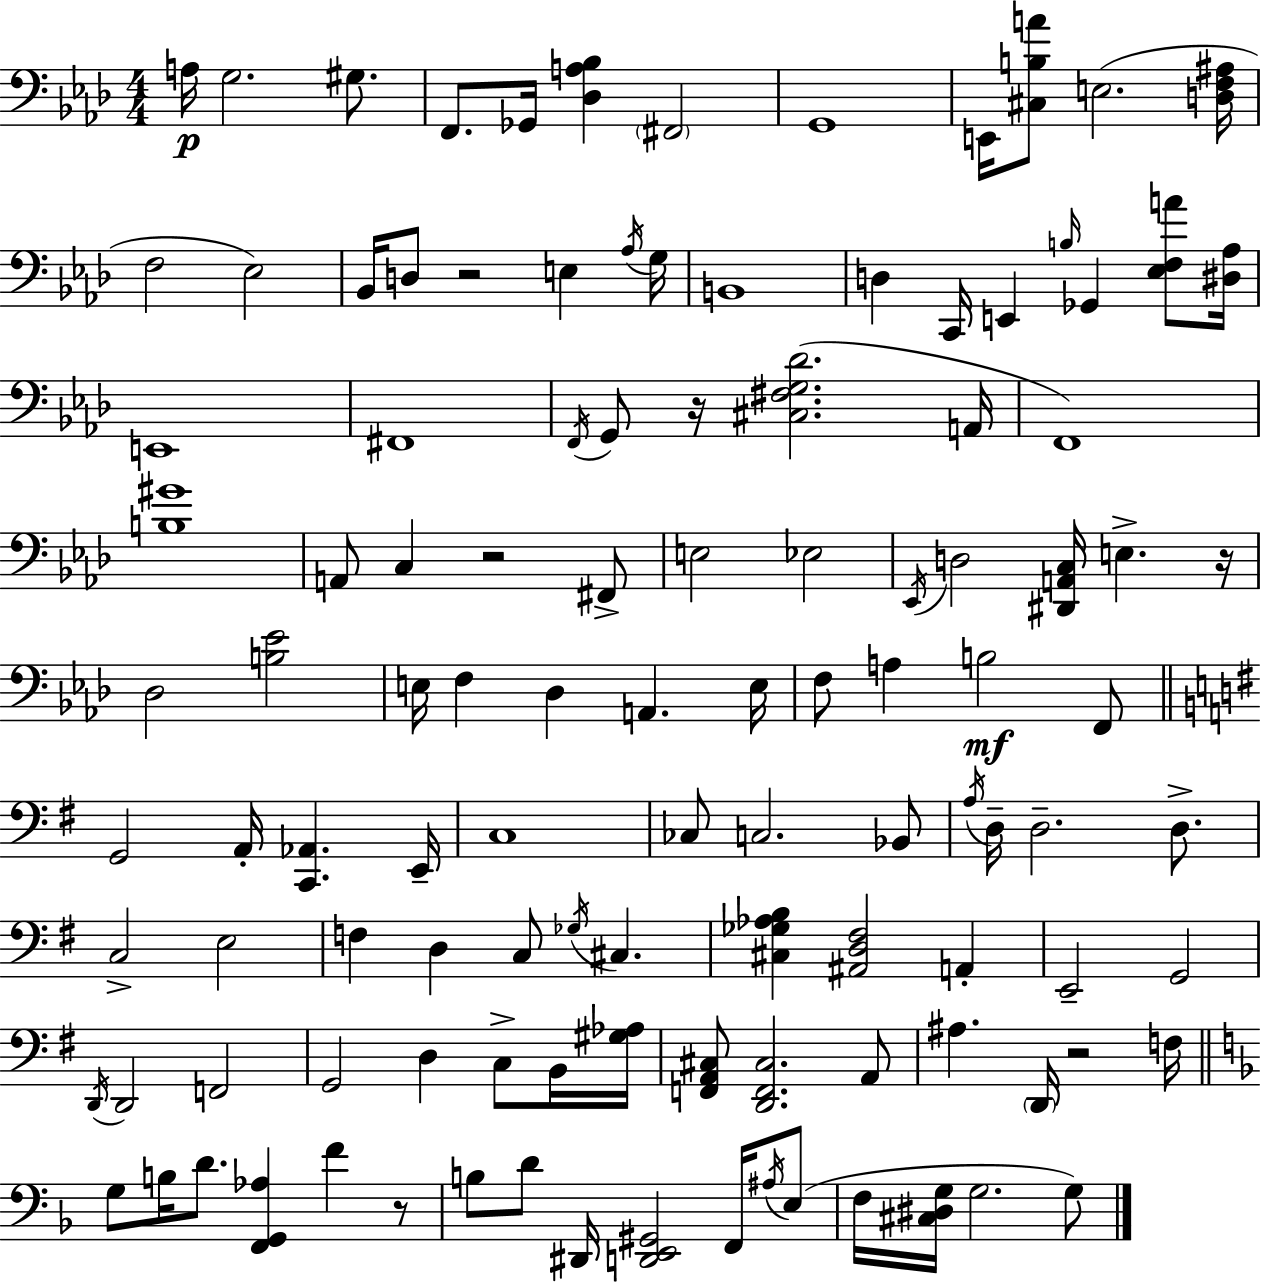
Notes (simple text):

A3/s G3/h. G#3/e. F2/e. Gb2/s [Db3,A3,Bb3]/q F#2/h G2/w E2/s [C#3,B3,A4]/e E3/h. [D3,F3,A#3]/s F3/h Eb3/h Bb2/s D3/e R/h E3/q {Ab3/s} G3/s B2/w D3/q C2/s E2/q {B3/s} Gb2/q [Eb3,F3,A4]/e [D#3,Ab3]/s E2/w F#2/w {F2/s} G2/e R/s [C#3,F#3,G3,Db4]/h. A2/s F2/w [B3,G#4]/w A2/e C3/q R/h F#2/e E3/h Eb3/h {Eb2/s} D3/h [D#2,A2,C3]/s E3/q. R/s Db3/h [B3,Eb4]/h E3/s F3/q Db3/q A2/q. E3/s F3/e A3/q B3/h F2/e G2/h A2/s [C2,Ab2]/q. E2/s C3/w Cb3/e C3/h. Bb2/e {A3/s} D3/s D3/h. D3/e. C3/h E3/h F3/q D3/q C3/e {Gb3/s} C#3/q. [C#3,Gb3,Ab3,B3]/q [A#2,D3,F#3]/h A2/q E2/h G2/h {D2/s} D2/h F2/h G2/h D3/q C3/e B2/s [G#3,Ab3]/s [F2,A2,C#3]/e [D2,F2,C#3]/h. A2/e A#3/q. D2/s R/h F3/s G3/e B3/s D4/e. [F2,G2,Ab3]/q F4/q R/e B3/e D4/e D#2/s [D2,E2,G#2]/h F2/s {A#3/s} E3/e F3/s [C#3,D#3,G3]/s G3/h. G3/e